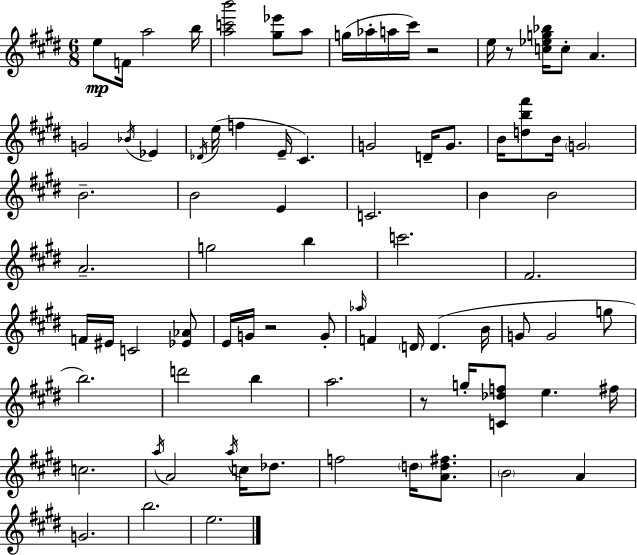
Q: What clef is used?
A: treble